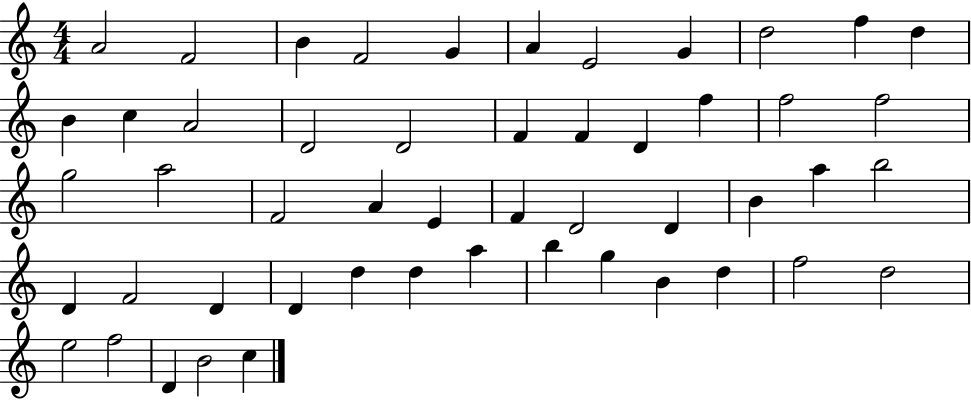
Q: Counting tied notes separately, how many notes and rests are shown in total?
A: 51